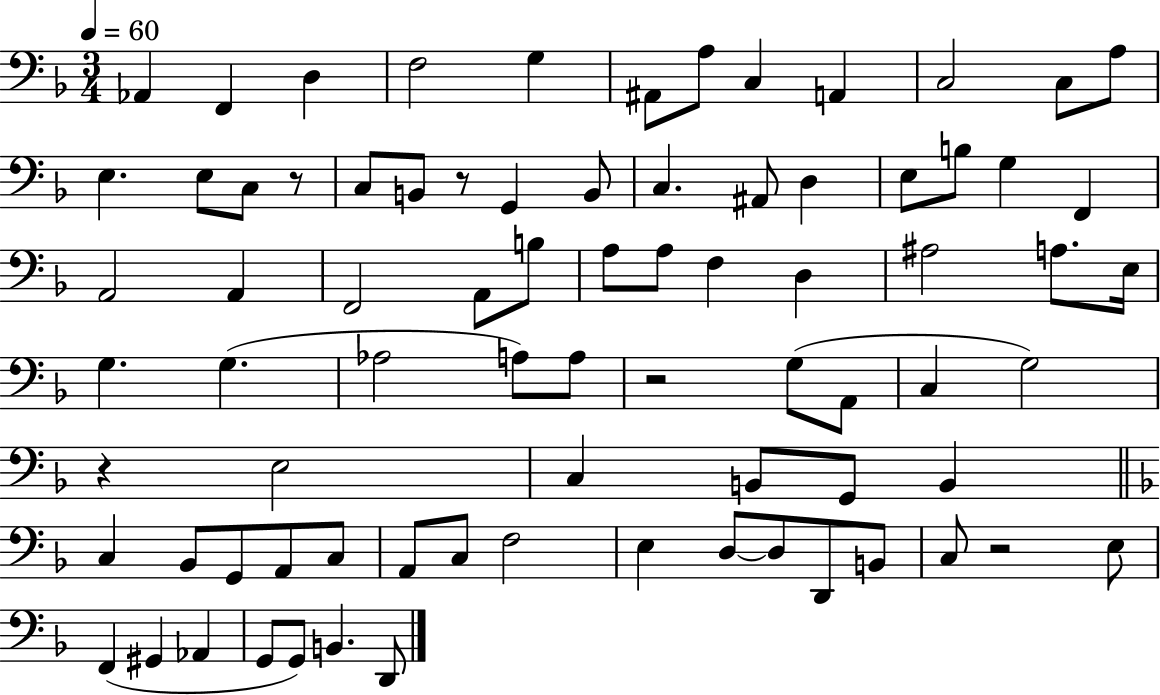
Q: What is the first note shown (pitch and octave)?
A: Ab2